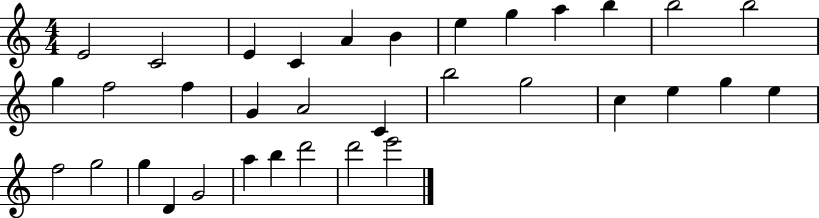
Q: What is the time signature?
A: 4/4